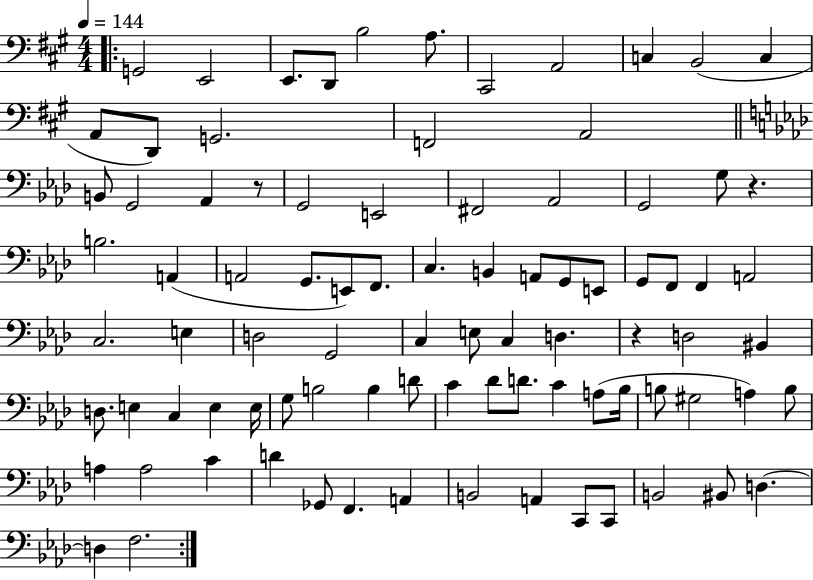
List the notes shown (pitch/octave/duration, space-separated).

G2/h E2/h E2/e. D2/e B3/h A3/e. C#2/h A2/h C3/q B2/h C3/q A2/e D2/e G2/h. F2/h A2/h B2/e G2/h Ab2/q R/e G2/h E2/h F#2/h Ab2/h G2/h G3/e R/q. B3/h. A2/q A2/h G2/e. E2/e F2/e. C3/q. B2/q A2/e G2/e E2/e G2/e F2/e F2/q A2/h C3/h. E3/q D3/h G2/h C3/q E3/e C3/q D3/q. R/q D3/h B#2/q D3/e. E3/q C3/q E3/q E3/s G3/e B3/h B3/q D4/e C4/q Db4/e D4/e. C4/q A3/e Bb3/s B3/e G#3/h A3/q B3/e A3/q A3/h C4/q D4/q Gb2/e F2/q. A2/q B2/h A2/q C2/e C2/e B2/h B#2/e D3/q. D3/q F3/h.